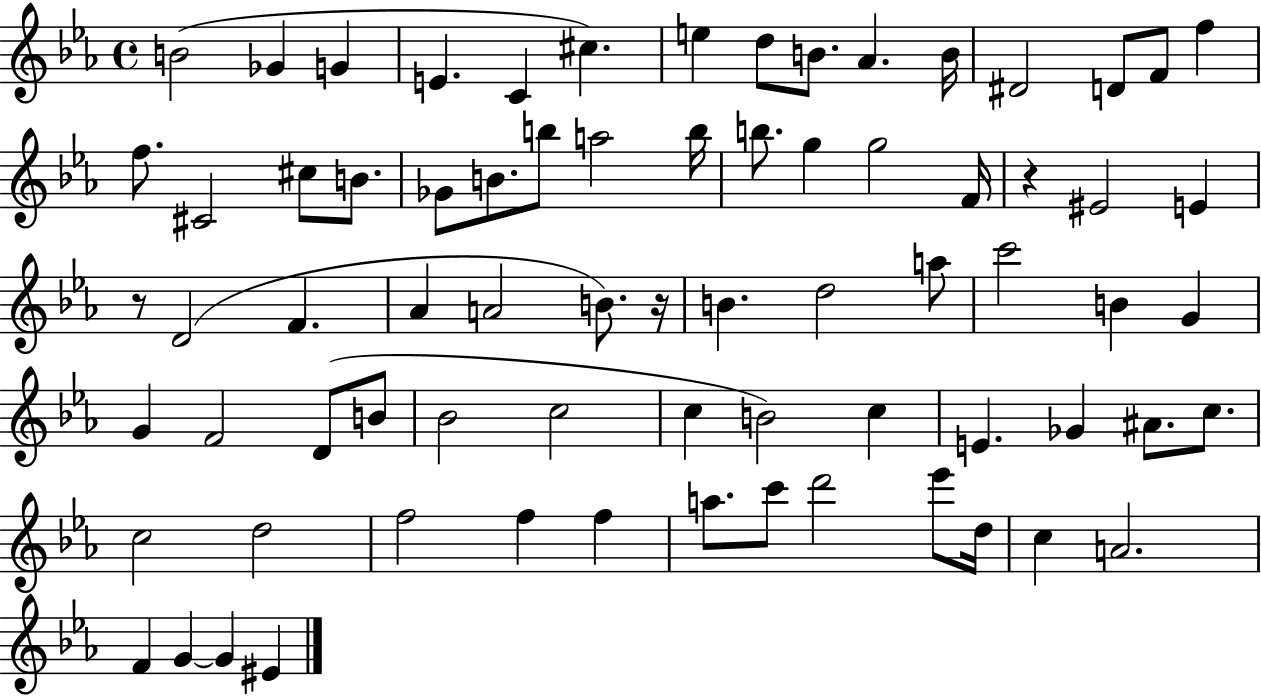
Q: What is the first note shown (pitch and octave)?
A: B4